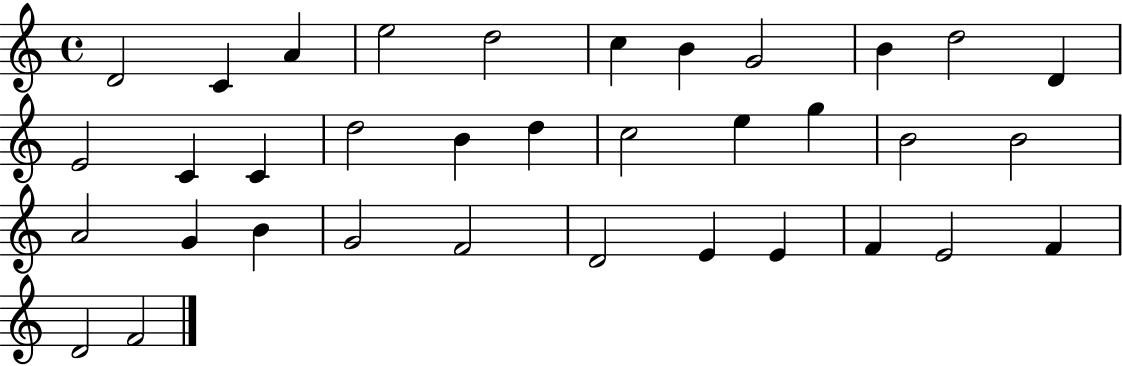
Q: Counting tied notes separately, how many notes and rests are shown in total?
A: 35